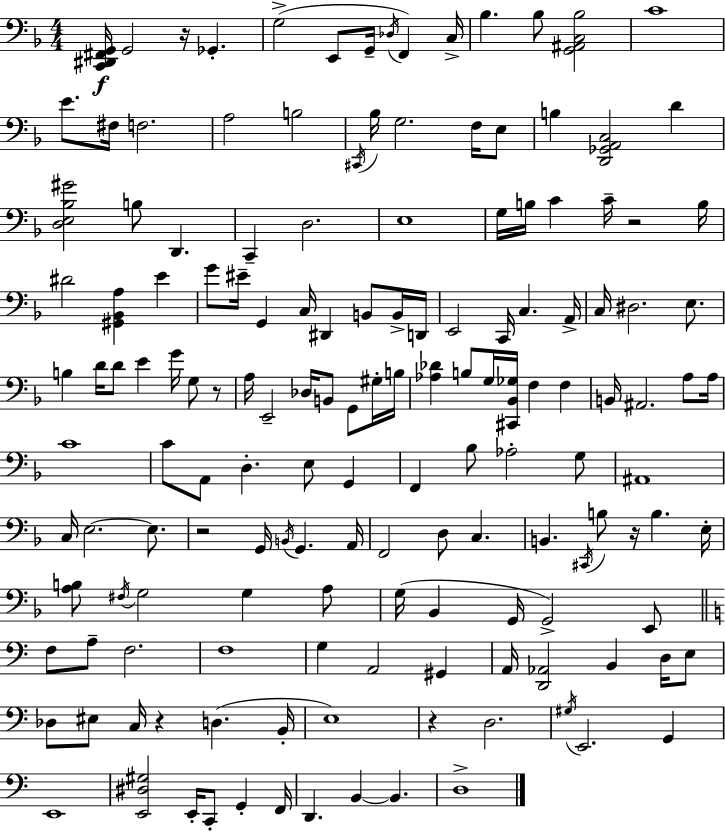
{
  \clef bass
  \numericTimeSignature
  \time 4/4
  \key d \minor
  <c, dis, fis, g,>16\f g,2 r16 ges,4.-. | g2->( e,8 g,16-- \acciaccatura { des16 }) f,4 c16-> | bes4. bes8 <g, ais, c bes>2 | c'1 | \break e'8. fis16 f2. | a2 b2 | \acciaccatura { cis,16 } bes16 g2. f16 e8 | b4 <d, ges, a, c>2 d'4 | \break <d e bes gis'>2 b8 d,4. | c,4-- d2. | e1 | g16 b16 c'4 c'16-- r2 b16 | \break dis'2 <gis, bes, a>4 e'4 | g'8 eis'16-- g,4 c16 dis,4 b,8 b,16-> d,16 | e,2 c,16 c4. a,16-> | c16 dis2. e8. | \break b4 d'16 d'8 e'4 g'16 g8 r8 | a16 e,2-- des16 b,8 g,8 gis16-. b16 | <aes des'>4 b8 g16 <cis, bes, ges>16 f4 f4 | b,16 ais,2. a8 a16 | \break c'1 | c'8 a,8 d4.-. e8 g,4 | f,4 bes8 aes2-. g8 | ais,1 | \break c16 e2.~ e8. | r2 g,16 \acciaccatura { b,16 } g,4. a,16 | f,2 d8 c4. | b,4. \acciaccatura { cis,16 } b8 r16 b4. e16-. | \break <a b>8 \acciaccatura { fis16 } g2 g4 a8 | g16( bes,4 g,16 g,2->) e,8 | \bar "||" \break \key a \minor f8 a8-- f2. | f1 | g4 a,2 gis,4 | a,16 <d, aes,>2 b,4 d16 e8 | \break des8 eis8 c16 r4 d4.( b,16-. | e1) | r4 d2. | \acciaccatura { gis16 } e,2. g,4 | \break e,1 | <e, dis gis>2 e,16-. c,8-. g,4-. f,16 | d,4. b,4~ b,4. | d1-> | \break \bar "|."
}